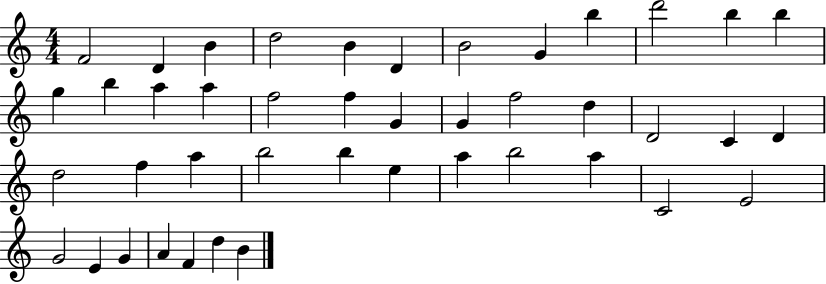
{
  \clef treble
  \numericTimeSignature
  \time 4/4
  \key c \major
  f'2 d'4 b'4 | d''2 b'4 d'4 | b'2 g'4 b''4 | d'''2 b''4 b''4 | \break g''4 b''4 a''4 a''4 | f''2 f''4 g'4 | g'4 f''2 d''4 | d'2 c'4 d'4 | \break d''2 f''4 a''4 | b''2 b''4 e''4 | a''4 b''2 a''4 | c'2 e'2 | \break g'2 e'4 g'4 | a'4 f'4 d''4 b'4 | \bar "|."
}